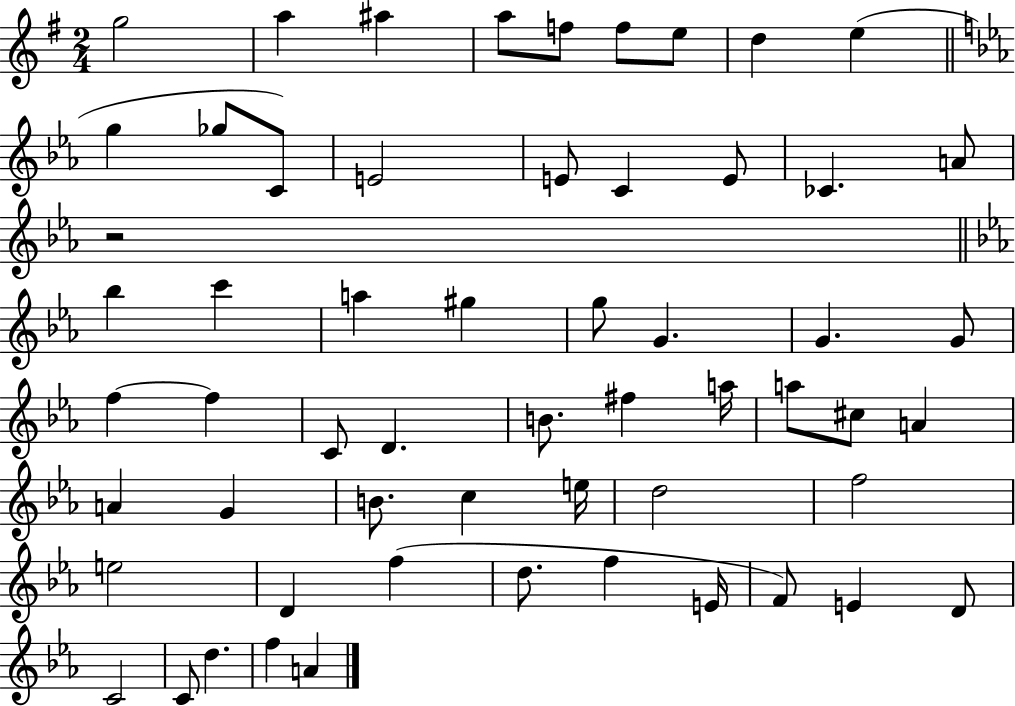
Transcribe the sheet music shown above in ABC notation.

X:1
T:
M:2/4
L:1/8
K:G
g4 | a2 ^a2 | a =f =f e | d2 (e2 ||
K:Eb
g2 _g C) | =E4 | =E C2 =E | _C3 =A |
z4 ||
K:Eb
b2 c'2 | =a2 ^g2 | g G3 | G3 G |
f2- f2 | C D3 | =B3/2 ^f2 =a/2 | =a ^c =A2 |
=A2 G2 | =B3/2 c2 =e/2 | d4 | f4 |
=e4 | D2 (f2 | d3/2 f2 =E/2 | F) =E2 D |
C4 | C d3 | f2 =A2 |]